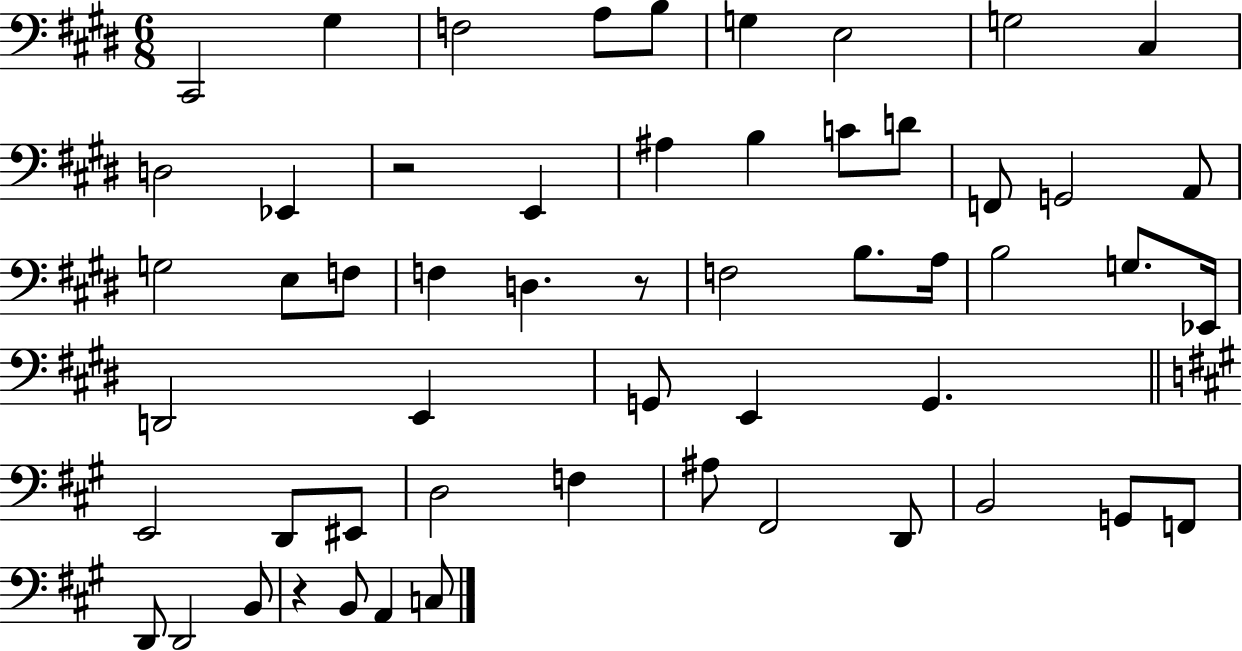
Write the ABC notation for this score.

X:1
T:
M:6/8
L:1/8
K:E clef=bass
C,,4 G,2 | =F,4 A, B, | =G,2 E,4 | =G,4 C,2 |
=D,4 _E,,2 | z4 E,,2 | ^A,2 B,2 =C =D | =F,, =G,,4 A,, |
=G,4 E, =F, | =F,2 =D,3 z | =F,4 B,3/2 A,/2 | B,4 =G,3/2 _E,,/2 |
=D,,4 E,,2 | =G,, E,,2 =G,,3 ||
K:A clef=bass
E,,4 D,, ^E,, | D,4 =F,2 | ^A, F,,4 D,, | B,,4 =G,, =F,, |
D,, D,,4 B,, | z2 B,, A,,2 =C, |]